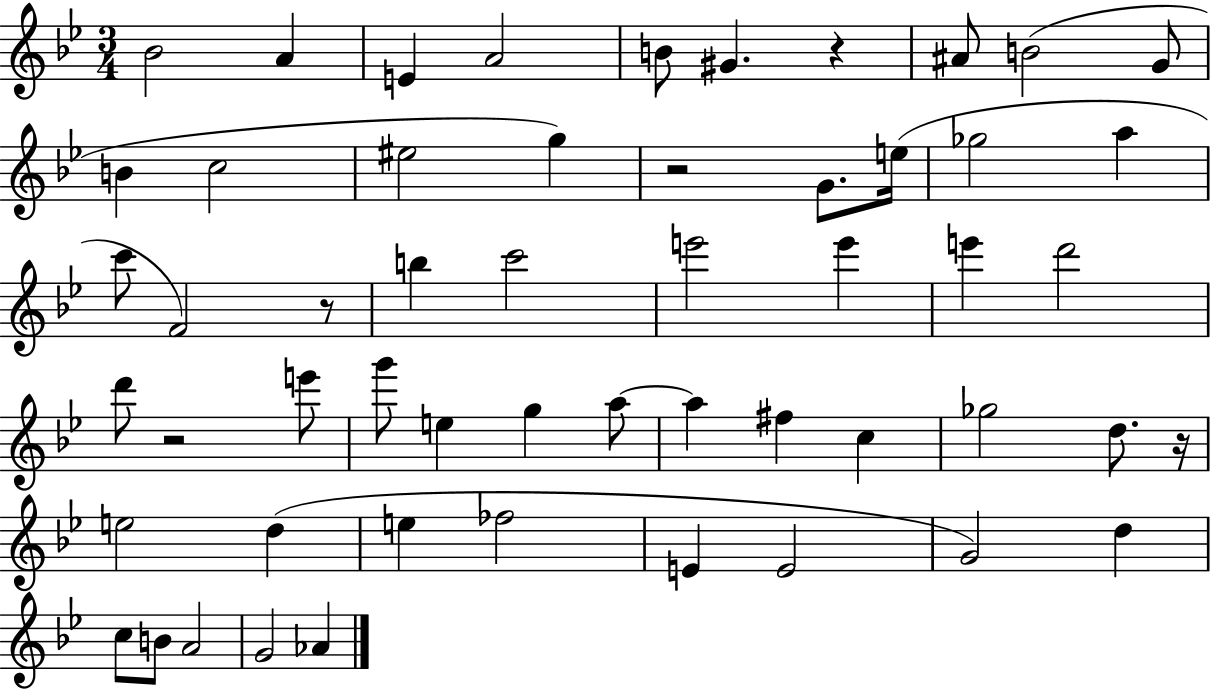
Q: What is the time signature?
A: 3/4